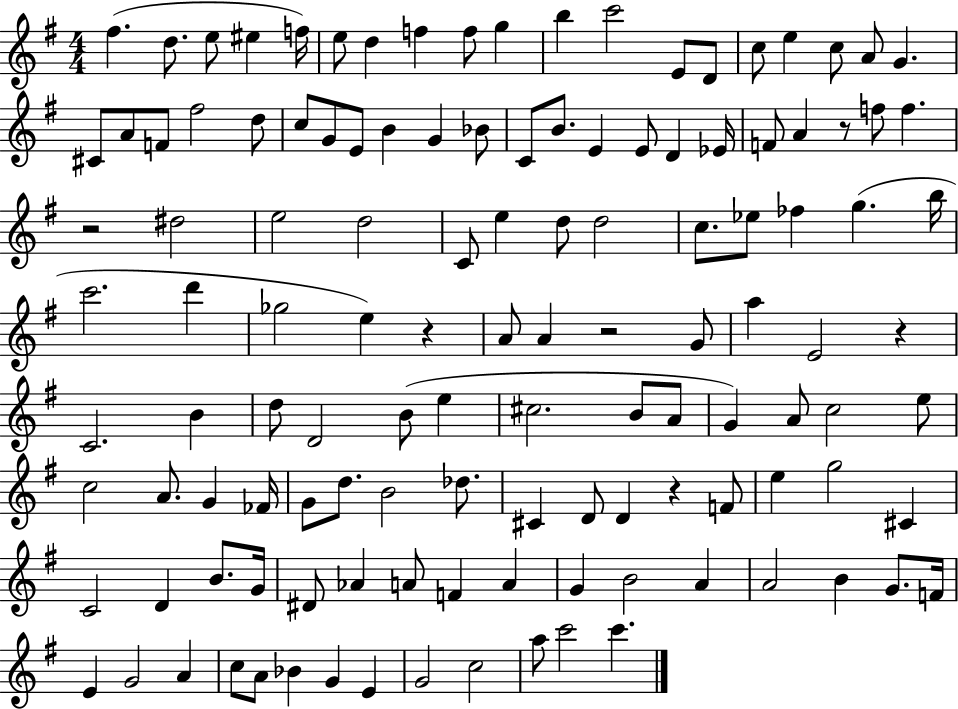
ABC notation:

X:1
T:
M:4/4
L:1/8
K:G
(f3 d3/2 e ^e2 =f/2) | e d2 =f2 =f g2 | b2 c'4 E D | c e2 c A G3 |
^C A =F ^f4 d | c G E B2 G2 _B | C B3/2 E2 E D2 _E/2 | =F A2 z =f =f3 |
z4 ^d4 | e4 d4 | C e2 d d4 | c3/2 _e _f2 (g3 b/2 |
c'6 d'2 | _g4 e2) z2 | A A2 z4 G | a2 E4 z2 |
C6 B2 | d D4 (B e2 | ^c6 B A | G2) A c4 e |
c4 A3/2 G2 _F/2 | G d3/2 B4 _d3/2 | ^C2 D D2 z2 =F | e2 g4 ^C2 |
C4 D2 B3/2 G/2 | ^D _A2 =A =F2 =A2 | G2 B4 A2 | A4 B2 G3/2 =F/2 |
E2 G4 A2 | c A _B2 G2 E2 | G4 c4 | a c'4 c'3 |]